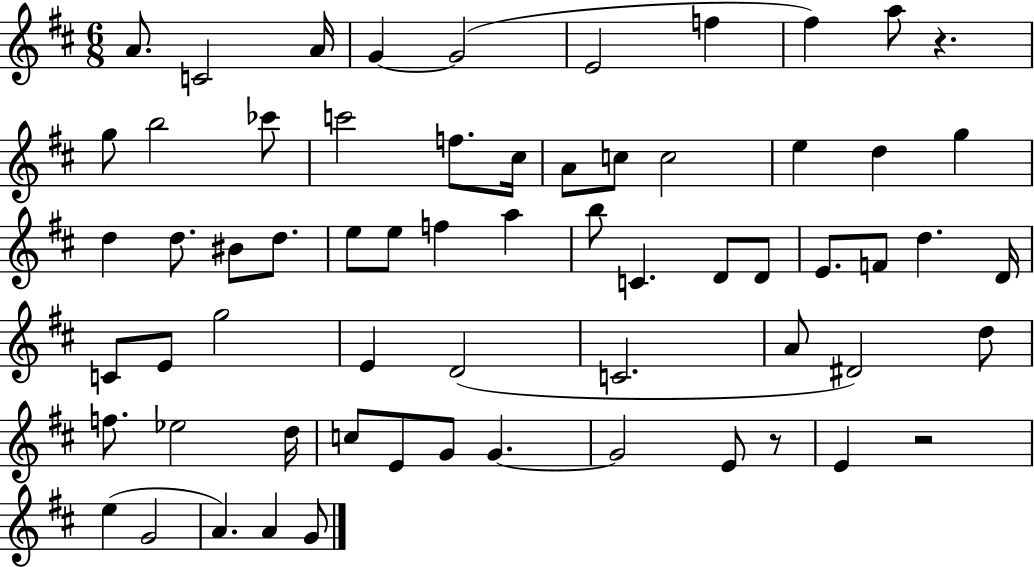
{
  \clef treble
  \numericTimeSignature
  \time 6/8
  \key d \major
  a'8. c'2 a'16 | g'4~ g'2( | e'2 f''4 | fis''4) a''8 r4. | \break g''8 b''2 ces'''8 | c'''2 f''8. cis''16 | a'8 c''8 c''2 | e''4 d''4 g''4 | \break d''4 d''8. bis'8 d''8. | e''8 e''8 f''4 a''4 | b''8 c'4. d'8 d'8 | e'8. f'8 d''4. d'16 | \break c'8 e'8 g''2 | e'4 d'2( | c'2. | a'8 dis'2) d''8 | \break f''8. ees''2 d''16 | c''8 e'8 g'8 g'4.~ | g'2 e'8 r8 | e'4 r2 | \break e''4( g'2 | a'4.) a'4 g'8 | \bar "|."
}